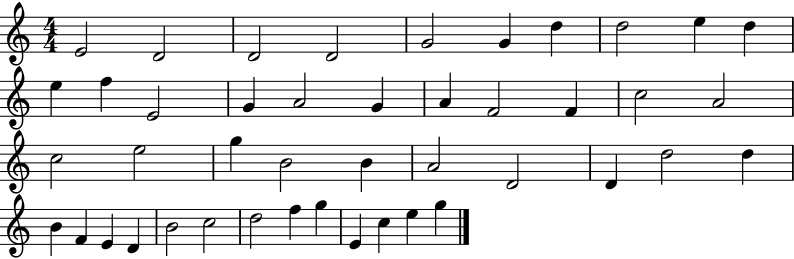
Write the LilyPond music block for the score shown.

{
  \clef treble
  \numericTimeSignature
  \time 4/4
  \key c \major
  e'2 d'2 | d'2 d'2 | g'2 g'4 d''4 | d''2 e''4 d''4 | \break e''4 f''4 e'2 | g'4 a'2 g'4 | a'4 f'2 f'4 | c''2 a'2 | \break c''2 e''2 | g''4 b'2 b'4 | a'2 d'2 | d'4 d''2 d''4 | \break b'4 f'4 e'4 d'4 | b'2 c''2 | d''2 f''4 g''4 | e'4 c''4 e''4 g''4 | \break \bar "|."
}